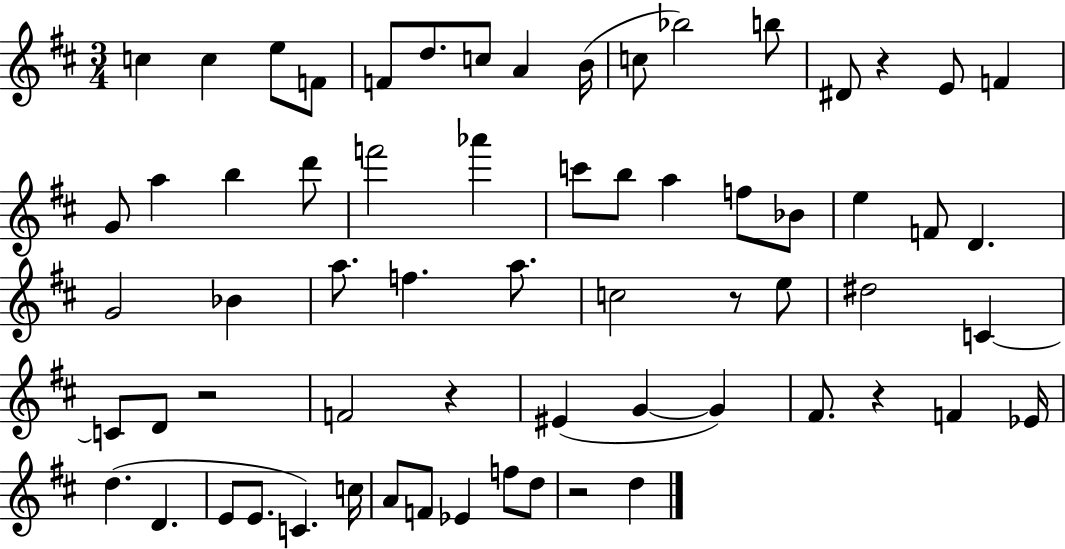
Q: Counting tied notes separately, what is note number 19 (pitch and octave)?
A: D6